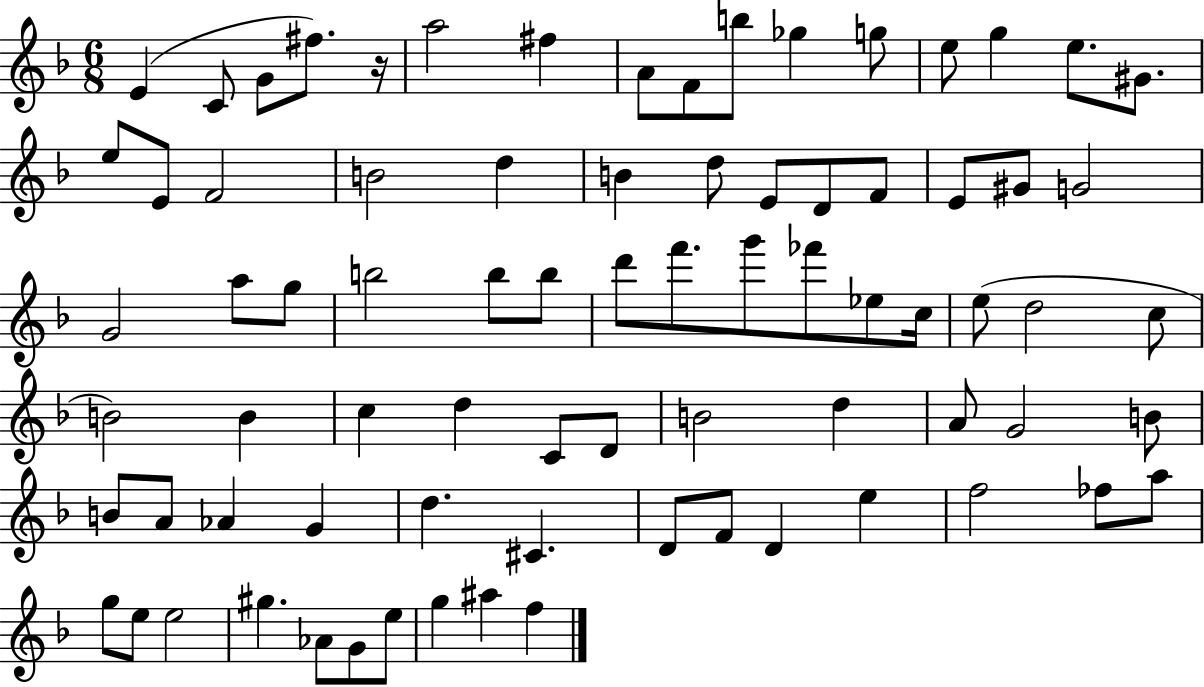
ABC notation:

X:1
T:
M:6/8
L:1/8
K:F
(E2 C G ^f3/2) z/2 | a4 ^f2 | A F =b _g2 =g | e g2 e3/2 ^G3/2 |
e E F4 | =B4 d2 | =B2 d E D F | E ^G =G4 |
G4 a g | =b4 =b =b | d' f'3/2 g' _f' _e c/2 | (e d4 c |
=B4) =B2 | c2 d2 C D | =B4 d2 | A G4 =B |
=B A _A2 G2 | d3 ^C3 | D F D2 e2 | f4 _f a |
g e e4 | ^g3 _A =G e | g2 ^a2 f2 |]